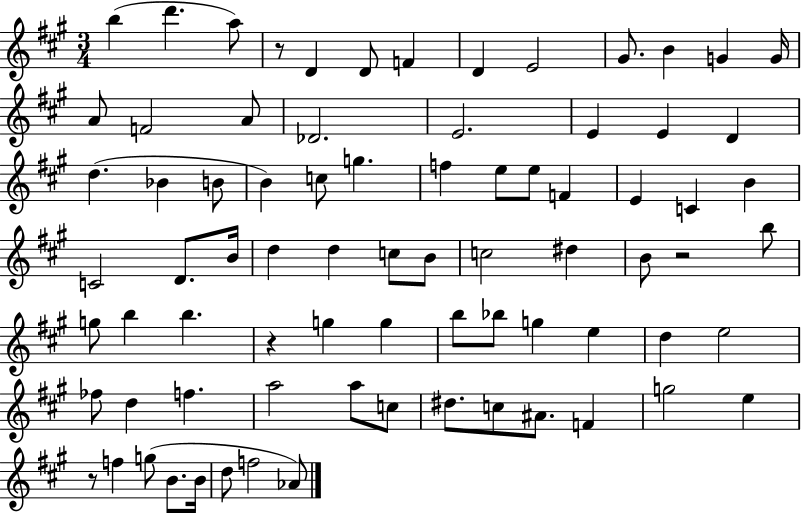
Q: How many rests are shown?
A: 4